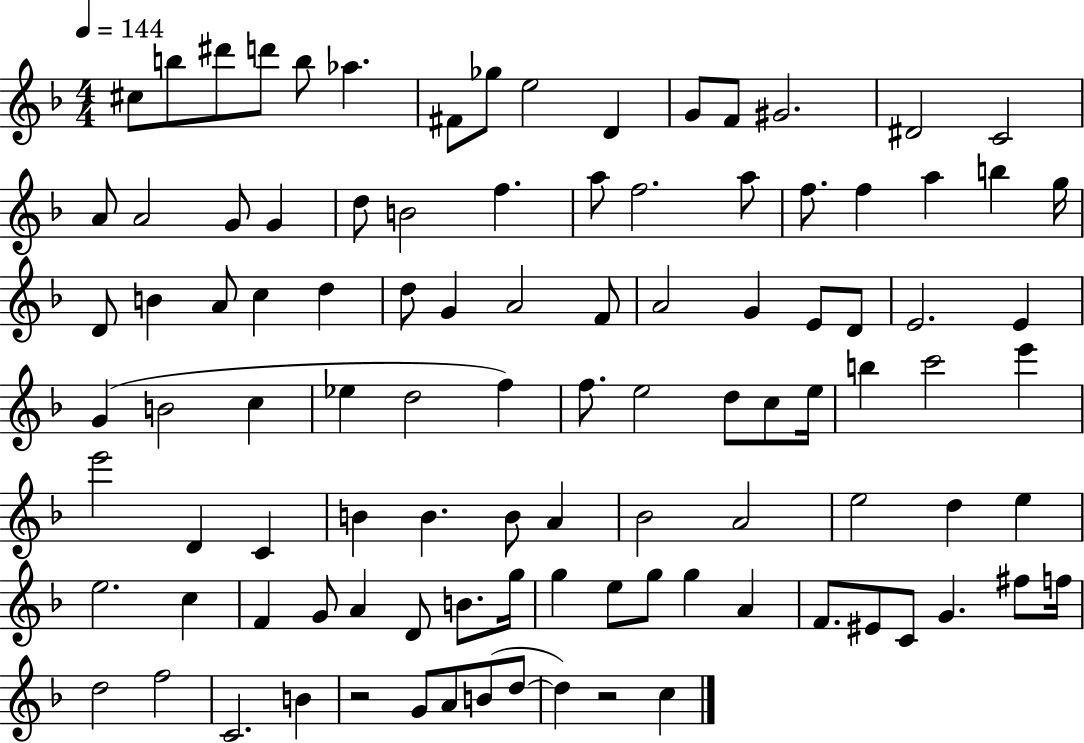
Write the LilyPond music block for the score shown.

{
  \clef treble
  \numericTimeSignature
  \time 4/4
  \key f \major
  \tempo 4 = 144
  cis''8 b''8 dis'''8 d'''8 b''8 aes''4. | fis'8 ges''8 e''2 d'4 | g'8 f'8 gis'2. | dis'2 c'2 | \break a'8 a'2 g'8 g'4 | d''8 b'2 f''4. | a''8 f''2. a''8 | f''8. f''4 a''4 b''4 g''16 | \break d'8 b'4 a'8 c''4 d''4 | d''8 g'4 a'2 f'8 | a'2 g'4 e'8 d'8 | e'2. e'4 | \break g'4( b'2 c''4 | ees''4 d''2 f''4) | f''8. e''2 d''8 c''8 e''16 | b''4 c'''2 e'''4 | \break e'''2 d'4 c'4 | b'4 b'4. b'8 a'4 | bes'2 a'2 | e''2 d''4 e''4 | \break e''2. c''4 | f'4 g'8 a'4 d'8 b'8. g''16 | g''4 e''8 g''8 g''4 a'4 | f'8. eis'8 c'8 g'4. fis''8 f''16 | \break d''2 f''2 | c'2. b'4 | r2 g'8 a'8 b'8( d''8~ | d''4) r2 c''4 | \break \bar "|."
}